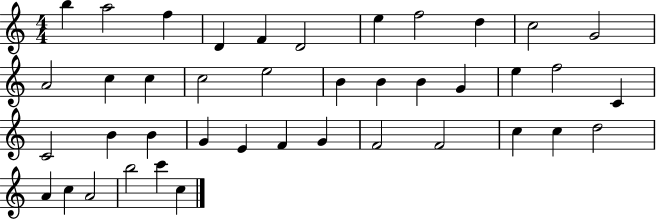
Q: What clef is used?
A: treble